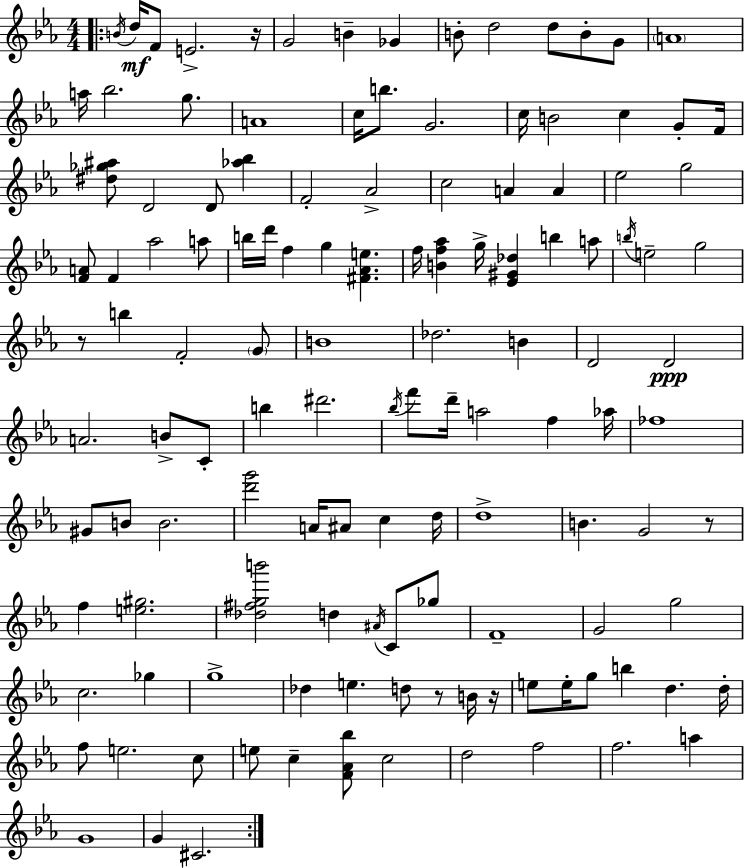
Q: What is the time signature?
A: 4/4